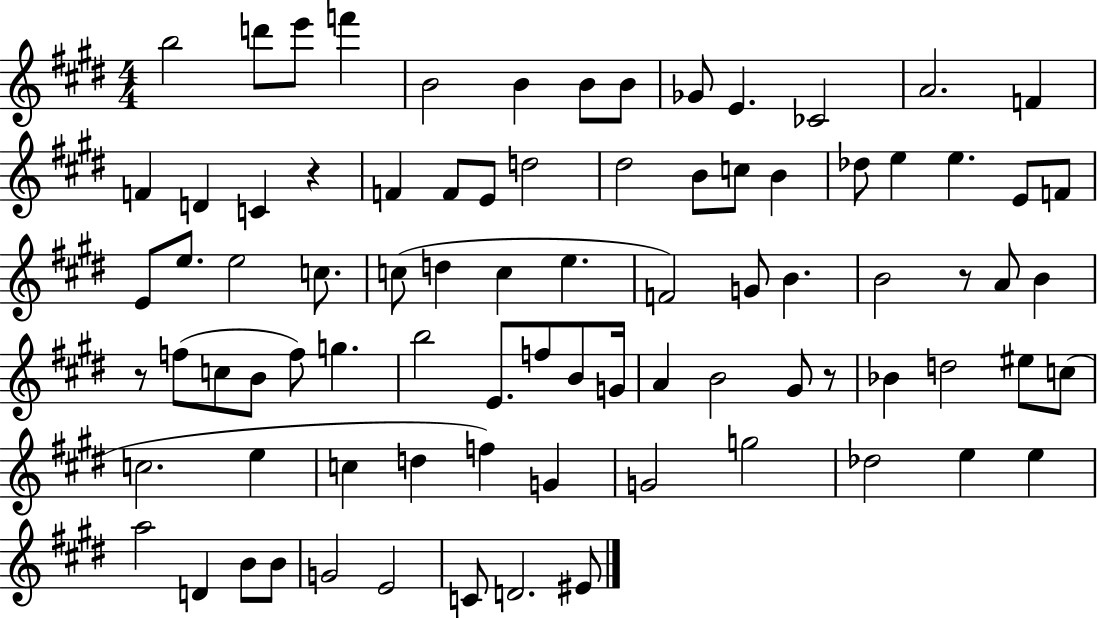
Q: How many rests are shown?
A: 4